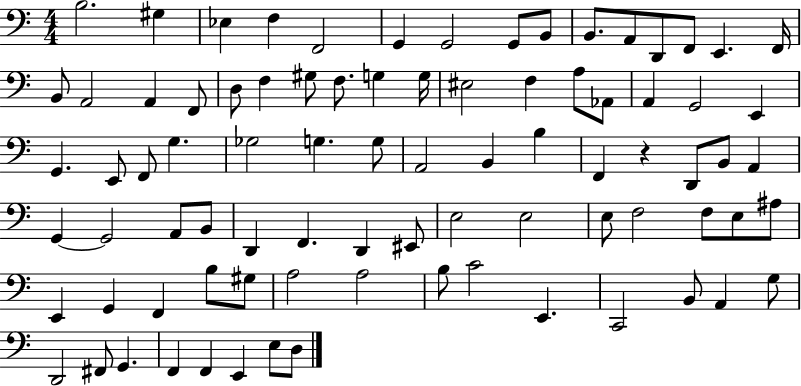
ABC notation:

X:1
T:
M:4/4
L:1/8
K:C clef=bass
B,6 ^G,2 | _E,2 F,2 F,,4 | G,,2 G,,4 G,, B,, | B,,3/2 A,, D,, F,, E,,3 F,,/2 |
B,, A,,4 A,,2 F,, | D, F,2 ^G, F,3/2 =G,2 =G,/2 | ^E,4 F,2 A, _A,, | A,,2 G,,4 E,,2 |
G,,3 E,, F,, G,3 | _G,4 =G,3 =G, | A,,4 B,,2 B,2 | F,,2 z2 D,, B,, A,,2 |
G,,2- G,,4 A,, B,, | D,,2 F,,3 D,,2 ^E,, | E,4 E,4 | E, F,4 F, E, ^A, |
E,,2 G,,2 F,,2 B, ^G, | A,4 A,4 | B, C4 E,,3 | C,,4 B,, A,,2 G, |
D,,4 ^F,, G,,3 | F,,2 F,,2 E,,2 E, D, |]